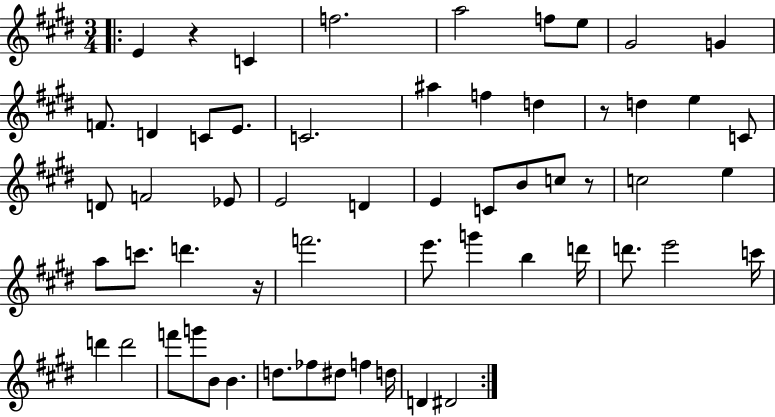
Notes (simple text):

E4/q R/q C4/q F5/h. A5/h F5/e E5/e G#4/h G4/q F4/e. D4/q C4/e E4/e. C4/h. A#5/q F5/q D5/q R/e D5/q E5/q C4/e D4/e F4/h Eb4/e E4/h D4/q E4/q C4/e B4/e C5/e R/e C5/h E5/q A5/e C6/e. D6/q. R/s F6/h. E6/e. G6/q B5/q D6/s D6/e. E6/h C6/s D6/q D6/h F6/e G6/e B4/e B4/q. D5/e. Fb5/e D#5/e F5/q D5/s D4/q D#4/h